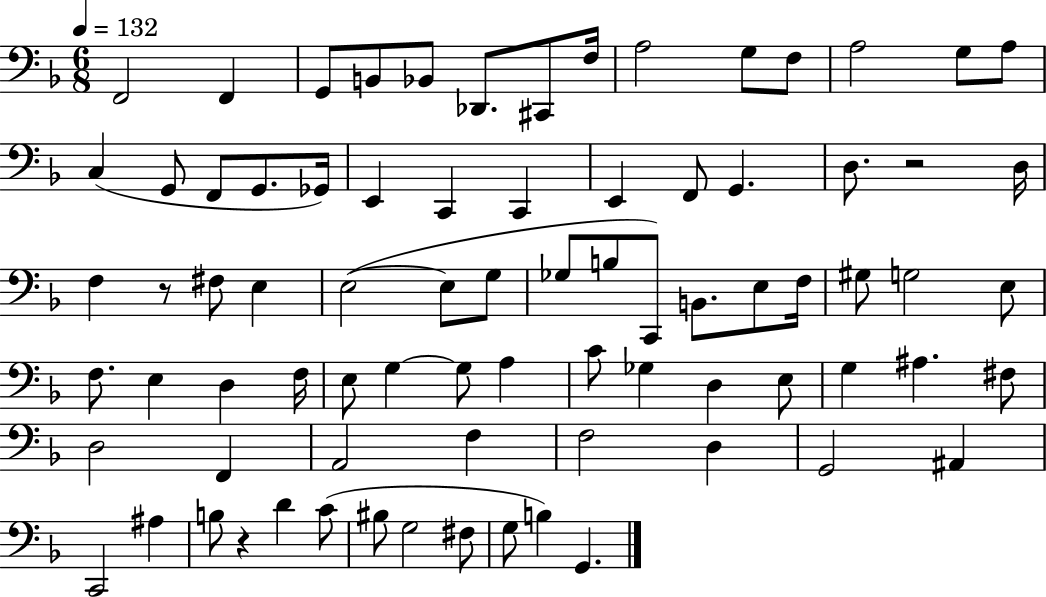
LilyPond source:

{
  \clef bass
  \numericTimeSignature
  \time 6/8
  \key f \major
  \tempo 4 = 132
  f,2 f,4 | g,8 b,8 bes,8 des,8. cis,8 f16 | a2 g8 f8 | a2 g8 a8 | \break c4( g,8 f,8 g,8. ges,16) | e,4 c,4 c,4 | e,4 f,8 g,4. | d8. r2 d16 | \break f4 r8 fis8 e4 | e2~( e8 g8 | ges8 b8 c,8) b,8. e8 f16 | gis8 g2 e8 | \break f8. e4 d4 f16 | e8 g4~ g8 a4 | c'8 ges4 d4 e8 | g4 ais4. fis8 | \break d2 f,4 | a,2 f4 | f2 d4 | g,2 ais,4 | \break c,2 ais4 | b8 r4 d'4 c'8( | bis8 g2 fis8 | g8 b4) g,4. | \break \bar "|."
}